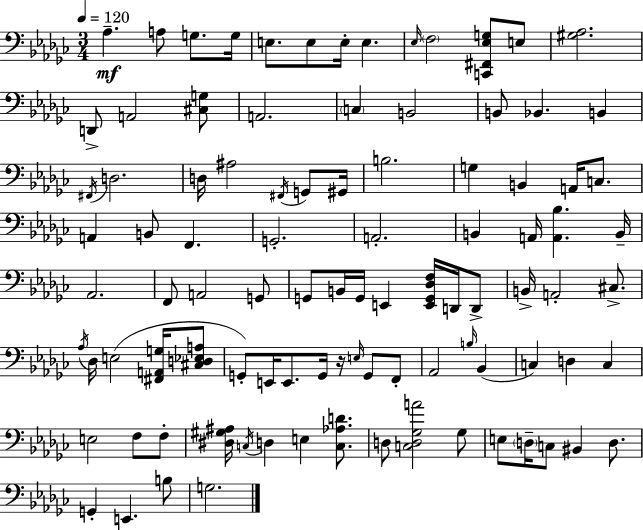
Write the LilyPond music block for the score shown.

{
  \clef bass
  \numericTimeSignature
  \time 3/4
  \key ees \minor
  \tempo 4 = 120
  aes4.--\mf a8 g8. g16 | e8. e8 e16-. e4. | \grace { ees16 } \parenthesize f2 <c, fis, ees g>8 e8 | <gis aes>2. | \break d,8-> a,2 <cis g>8 | a,2. | \parenthesize c4 b,2 | b,8 bes,4. b,4 | \break \acciaccatura { fis,16 } d2. | d16 ais2 \acciaccatura { fis,16 } g,8 gis,16 | b2. | g4 b,4 a,16 c8. | \break a,4 b,8 f,4. | g,2.-. | a,2.-. | b,4 a,16 <a, bes>4. b,16-- | \break aes,2. | f,8 a,2 g,8 | g,8 b,16 g,16 e,4 <e, g, des f>16 d,16 d,8-> | b,16-> a,2-. cis8.-> | \break \acciaccatura { aes16 } des16 e2( <fis, a, g>16 <cis d ees a>8 | g,8-.) e,16 e,8. g,16 r16 \grace { e16 } g,8 f,8-. | aes,2 \grace { b16 }( bes,4 | c4) d4 c4 | \break e2 f8 f8-. | <dis gis ais>16 \acciaccatura { c16 } d4 e4 <c aes d'>8. | d8 <c d ges a'>2 ges8 | e8 \parenthesize d16-- c8 bis,4 d8. | \break g,4-. e,4. b8 | g2. | \bar "|."
}